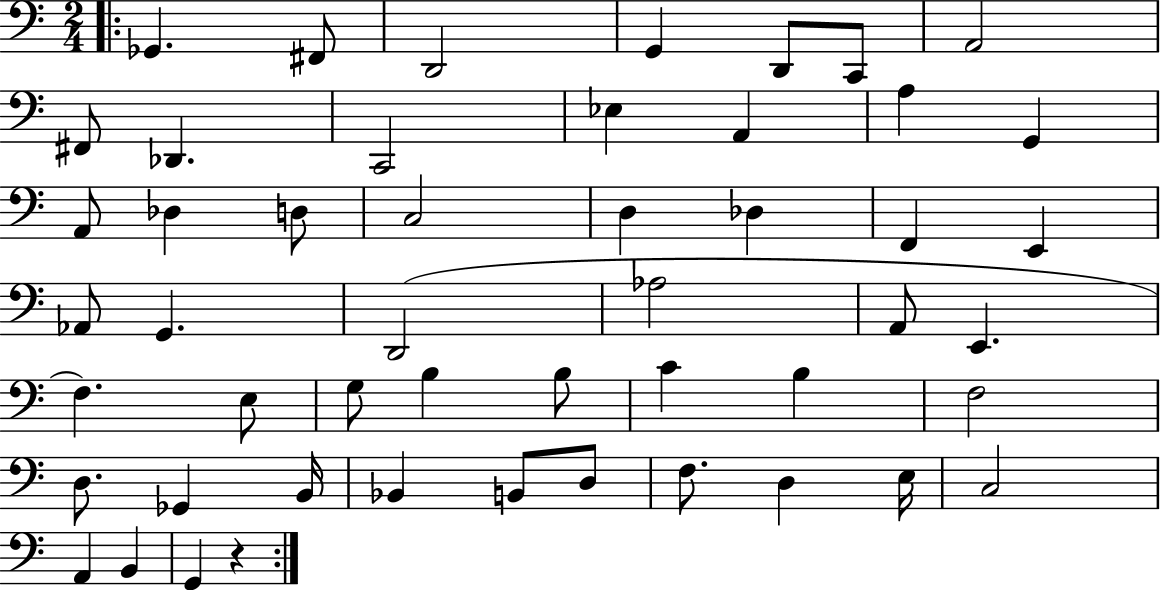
{
  \clef bass
  \numericTimeSignature
  \time 2/4
  \key c \major
  \repeat volta 2 { \bar ".|:" ges,4. fis,8 | d,2 | g,4 d,8 c,8 | a,2 | \break fis,8 des,4. | c,2 | ees4 a,4 | a4 g,4 | \break a,8 des4 d8 | c2 | d4 des4 | f,4 e,4 | \break aes,8 g,4. | d,2( | aes2 | a,8 e,4. | \break f4.) e8 | g8 b4 b8 | c'4 b4 | f2 | \break d8. ges,4 b,16 | bes,4 b,8 d8 | f8. d4 e16 | c2 | \break a,4 b,4 | g,4 r4 | }
}